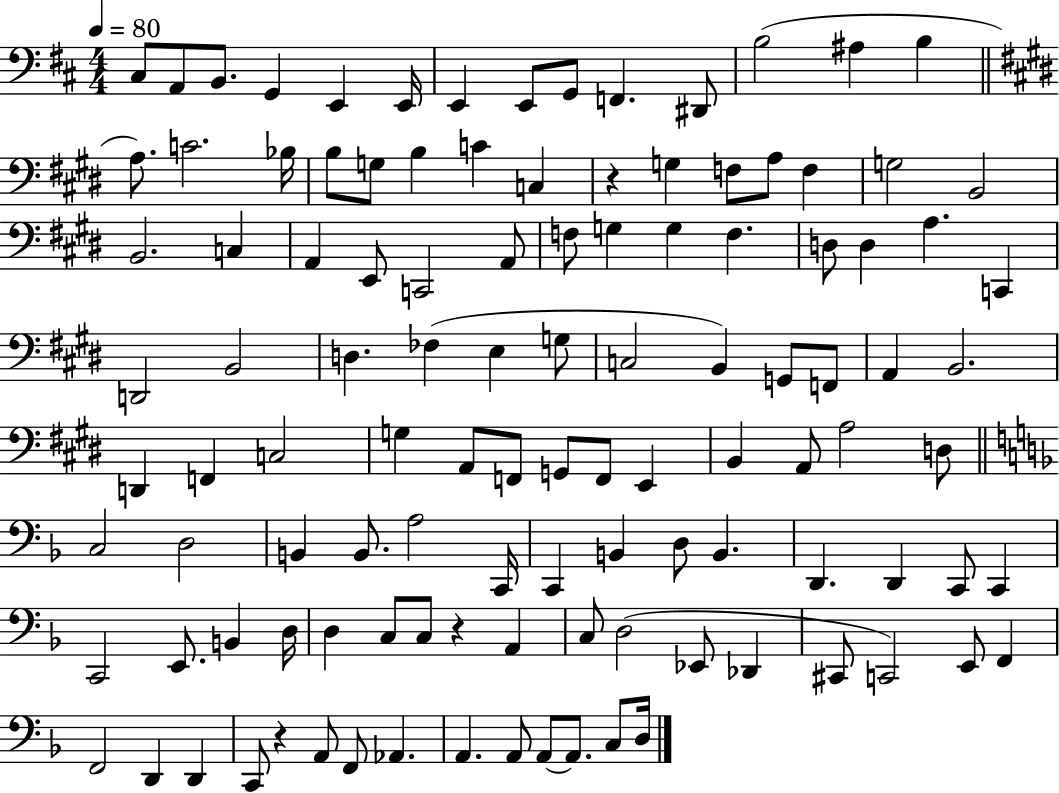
{
  \clef bass
  \numericTimeSignature
  \time 4/4
  \key d \major
  \tempo 4 = 80
  cis8 a,8 b,8. g,4 e,4 e,16 | e,4 e,8 g,8 f,4. dis,8 | b2( ais4 b4 | \bar "||" \break \key e \major a8.) c'2. bes16 | b8 g8 b4 c'4 c4 | r4 g4 f8 a8 f4 | g2 b,2 | \break b,2. c4 | a,4 e,8 c,2 a,8 | f8 g4 g4 f4. | d8 d4 a4. c,4 | \break d,2 b,2 | d4. fes4( e4 g8 | c2 b,4) g,8 f,8 | a,4 b,2. | \break d,4 f,4 c2 | g4 a,8 f,8 g,8 f,8 e,4 | b,4 a,8 a2 d8 | \bar "||" \break \key d \minor c2 d2 | b,4 b,8. a2 c,16 | c,4 b,4 d8 b,4. | d,4. d,4 c,8 c,4 | \break c,2 e,8. b,4 d16 | d4 c8 c8 r4 a,4 | c8 d2( ees,8 des,4 | cis,8 c,2) e,8 f,4 | \break f,2 d,4 d,4 | c,8 r4 a,8 f,8 aes,4. | a,4. a,8 a,8~ a,8. c8 d16 | \bar "|."
}